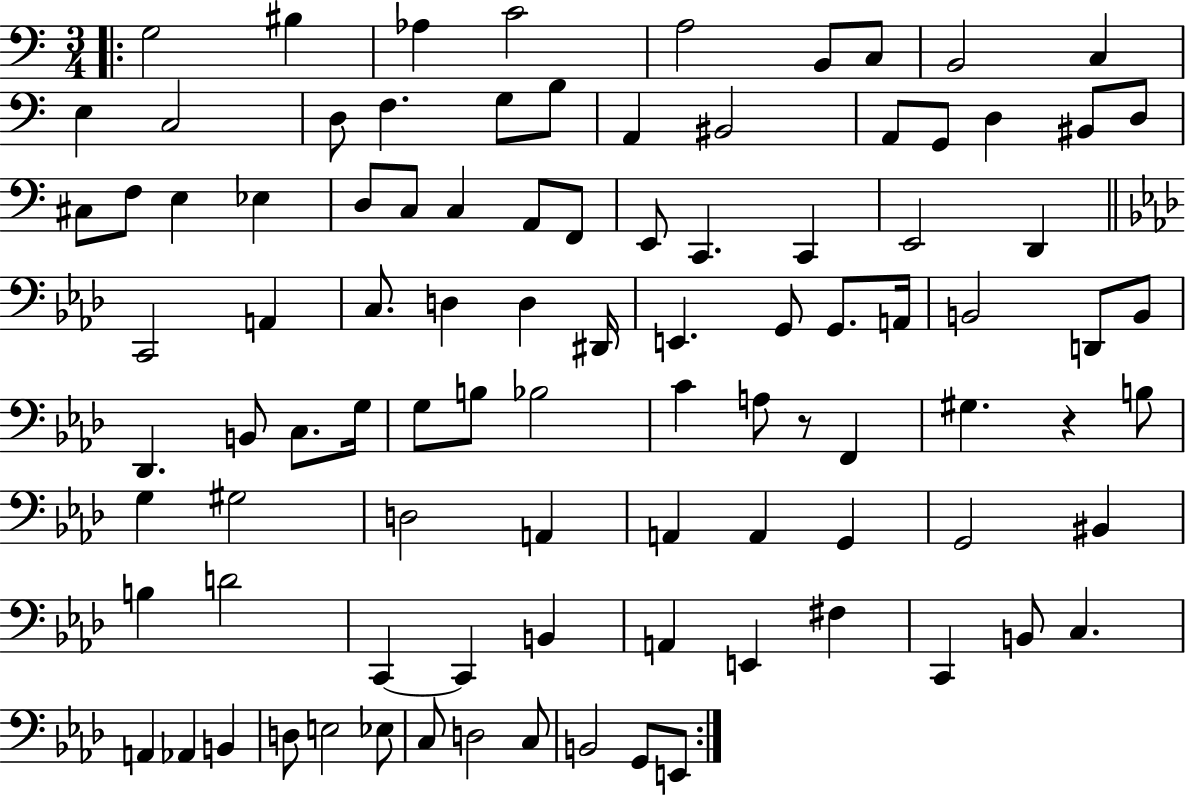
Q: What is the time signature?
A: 3/4